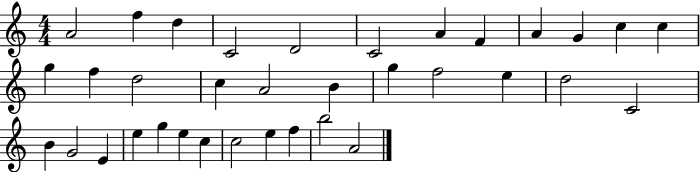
A4/h F5/q D5/q C4/h D4/h C4/h A4/q F4/q A4/q G4/q C5/q C5/q G5/q F5/q D5/h C5/q A4/h B4/q G5/q F5/h E5/q D5/h C4/h B4/q G4/h E4/q E5/q G5/q E5/q C5/q C5/h E5/q F5/q B5/h A4/h